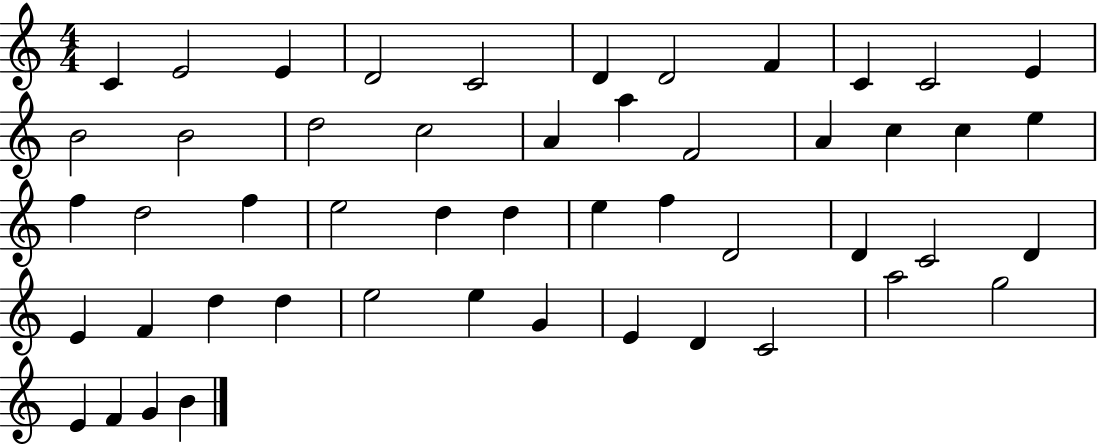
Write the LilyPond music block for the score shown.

{
  \clef treble
  \numericTimeSignature
  \time 4/4
  \key c \major
  c'4 e'2 e'4 | d'2 c'2 | d'4 d'2 f'4 | c'4 c'2 e'4 | \break b'2 b'2 | d''2 c''2 | a'4 a''4 f'2 | a'4 c''4 c''4 e''4 | \break f''4 d''2 f''4 | e''2 d''4 d''4 | e''4 f''4 d'2 | d'4 c'2 d'4 | \break e'4 f'4 d''4 d''4 | e''2 e''4 g'4 | e'4 d'4 c'2 | a''2 g''2 | \break e'4 f'4 g'4 b'4 | \bar "|."
}